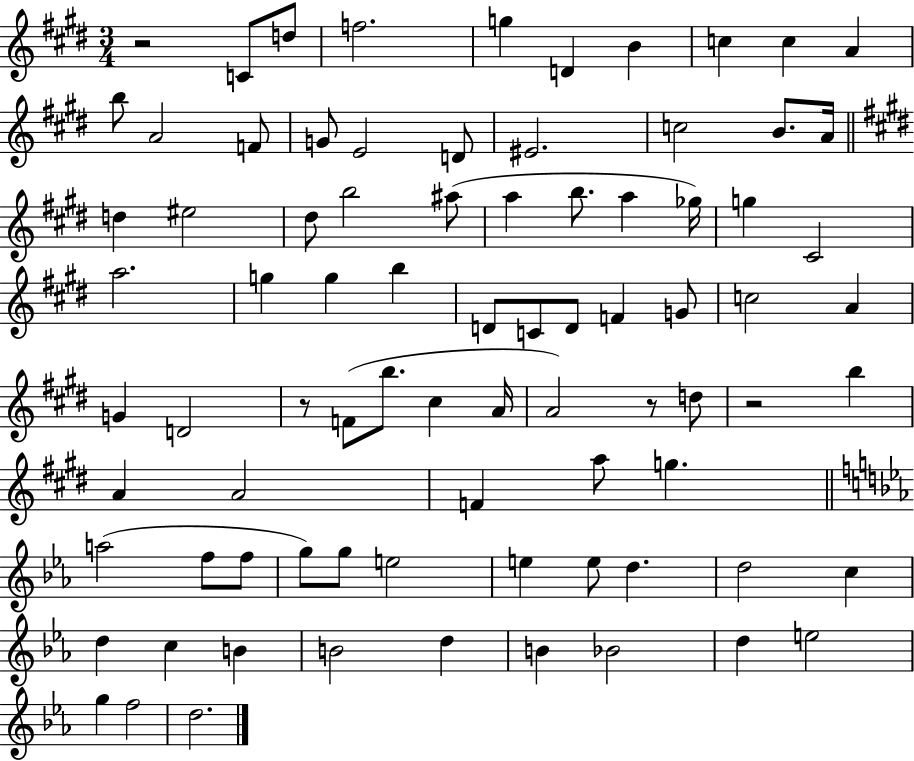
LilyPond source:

{
  \clef treble
  \numericTimeSignature
  \time 3/4
  \key e \major
  r2 c'8 d''8 | f''2. | g''4 d'4 b'4 | c''4 c''4 a'4 | \break b''8 a'2 f'8 | g'8 e'2 d'8 | eis'2. | c''2 b'8. a'16 | \break \bar "||" \break \key e \major d''4 eis''2 | dis''8 b''2 ais''8( | a''4 b''8. a''4 ges''16) | g''4 cis'2 | \break a''2. | g''4 g''4 b''4 | d'8 c'8 d'8 f'4 g'8 | c''2 a'4 | \break g'4 d'2 | r8 f'8( b''8. cis''4 a'16 | a'2) r8 d''8 | r2 b''4 | \break a'4 a'2 | f'4 a''8 g''4. | \bar "||" \break \key ees \major a''2( f''8 f''8 | g''8) g''8 e''2 | e''4 e''8 d''4. | d''2 c''4 | \break d''4 c''4 b'4 | b'2 d''4 | b'4 bes'2 | d''4 e''2 | \break g''4 f''2 | d''2. | \bar "|."
}